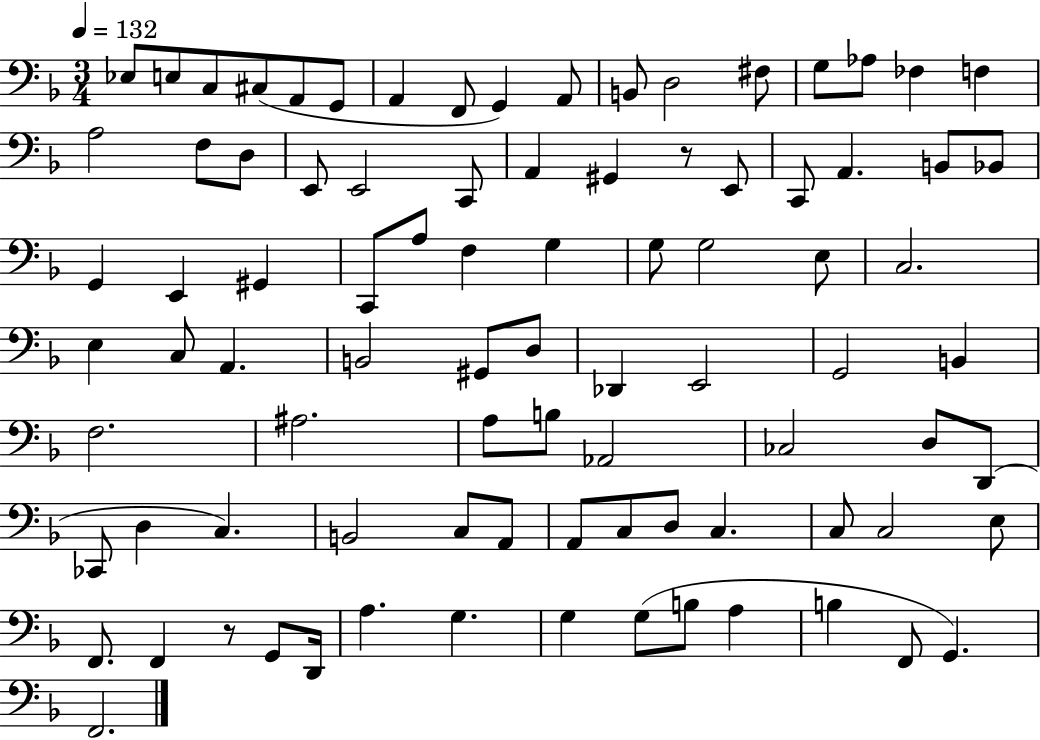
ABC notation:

X:1
T:
M:3/4
L:1/8
Q:1/4=132
K:F clef=bass
_E, =E, C, (^C, A,, G,, | A,,2 F,, G,,2) A,, | =B,, D,4 ^F, | G, _A, _F,2 =F,2 |
A,4 F, D, | E,, E,,4 C,, | A,,2 ^G,,2 z E,, | C,, A,,3 =B,, _B,, |
G,,2 E,,2 ^G,,2 | C,, A, F,2 G,2 | G, G,4 E, | C,6 |
E,2 C, A,,3 | =B,,4 ^G,, D, | _D,,2 E,,4 | G,,4 =B,,2 |
F,6 | ^A,6 | A, =B, _A,,4 | _C,4 D, (D,, |
_C,, D,2 =C,3) | =B,,4 C, A,, | A,, C, D, C,3 | C, C,4 E, |
F,,3/2 F,,2 z G,, D,,/2 | A,3 G,3 | G,2 (G, =B, A,2 | =B,2 F,, G,,3) |
F,,6 |]